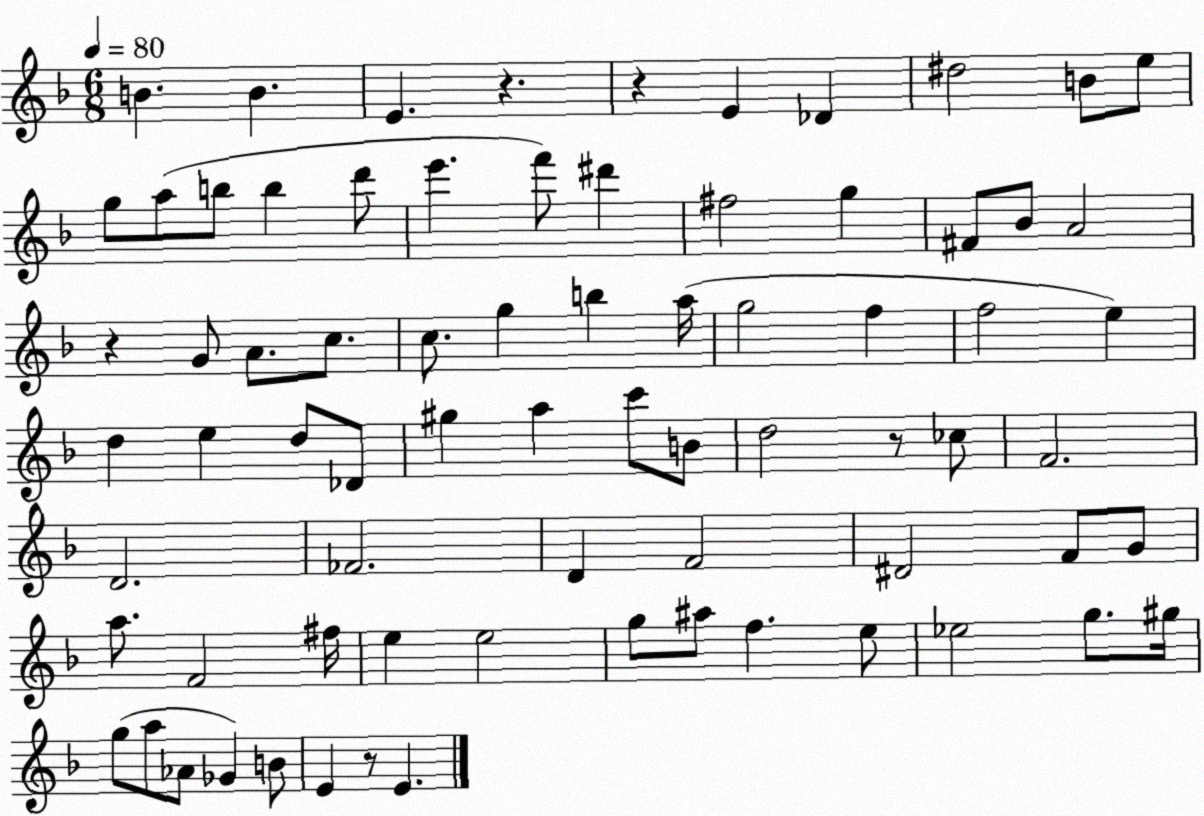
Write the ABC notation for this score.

X:1
T:
M:6/8
L:1/8
Q:1/4=80
K:F
=B3 =B3 | E3 z3 | z2 E2 _D2 | ^d4 =B e |
g (a =b =b2 d' | e'3 f') ^d'2 | ^f4 g2 | ^F B A4 |
z2 G A3/2 c3/2 | c3/2 g2 =b2 (a/2 | g4 f2 | f4 e2) |
d2 e2 d _D | ^g2 a2 c' =B | d4 z _c | F6 |
D6 | _F6 | D2 F4 | ^D4 F G |
a3/2 F4 ^f/2 | e2 e4 | g ^a f3 e | _e4 g3/2 ^g/2 |
(g a _A _G2) =B | E2 z E3 |]